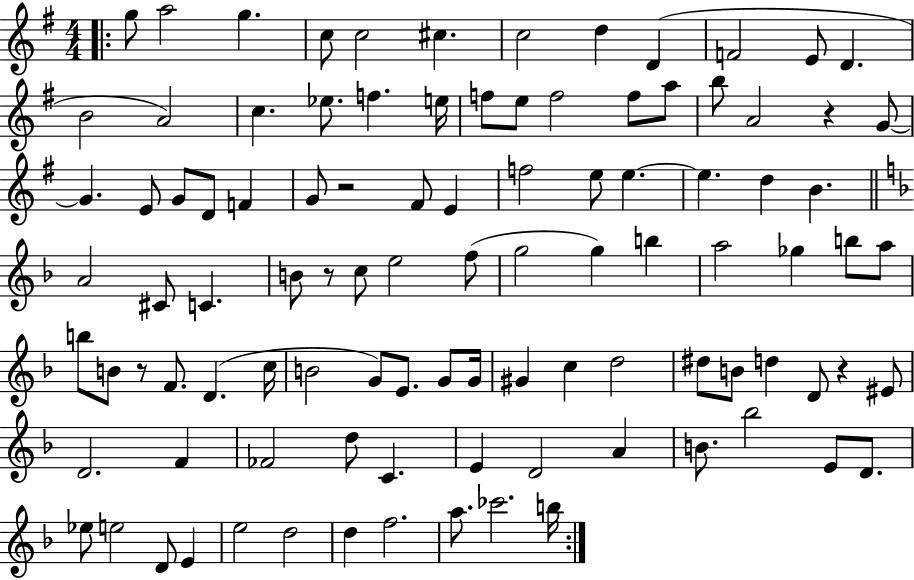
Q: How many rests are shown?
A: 5